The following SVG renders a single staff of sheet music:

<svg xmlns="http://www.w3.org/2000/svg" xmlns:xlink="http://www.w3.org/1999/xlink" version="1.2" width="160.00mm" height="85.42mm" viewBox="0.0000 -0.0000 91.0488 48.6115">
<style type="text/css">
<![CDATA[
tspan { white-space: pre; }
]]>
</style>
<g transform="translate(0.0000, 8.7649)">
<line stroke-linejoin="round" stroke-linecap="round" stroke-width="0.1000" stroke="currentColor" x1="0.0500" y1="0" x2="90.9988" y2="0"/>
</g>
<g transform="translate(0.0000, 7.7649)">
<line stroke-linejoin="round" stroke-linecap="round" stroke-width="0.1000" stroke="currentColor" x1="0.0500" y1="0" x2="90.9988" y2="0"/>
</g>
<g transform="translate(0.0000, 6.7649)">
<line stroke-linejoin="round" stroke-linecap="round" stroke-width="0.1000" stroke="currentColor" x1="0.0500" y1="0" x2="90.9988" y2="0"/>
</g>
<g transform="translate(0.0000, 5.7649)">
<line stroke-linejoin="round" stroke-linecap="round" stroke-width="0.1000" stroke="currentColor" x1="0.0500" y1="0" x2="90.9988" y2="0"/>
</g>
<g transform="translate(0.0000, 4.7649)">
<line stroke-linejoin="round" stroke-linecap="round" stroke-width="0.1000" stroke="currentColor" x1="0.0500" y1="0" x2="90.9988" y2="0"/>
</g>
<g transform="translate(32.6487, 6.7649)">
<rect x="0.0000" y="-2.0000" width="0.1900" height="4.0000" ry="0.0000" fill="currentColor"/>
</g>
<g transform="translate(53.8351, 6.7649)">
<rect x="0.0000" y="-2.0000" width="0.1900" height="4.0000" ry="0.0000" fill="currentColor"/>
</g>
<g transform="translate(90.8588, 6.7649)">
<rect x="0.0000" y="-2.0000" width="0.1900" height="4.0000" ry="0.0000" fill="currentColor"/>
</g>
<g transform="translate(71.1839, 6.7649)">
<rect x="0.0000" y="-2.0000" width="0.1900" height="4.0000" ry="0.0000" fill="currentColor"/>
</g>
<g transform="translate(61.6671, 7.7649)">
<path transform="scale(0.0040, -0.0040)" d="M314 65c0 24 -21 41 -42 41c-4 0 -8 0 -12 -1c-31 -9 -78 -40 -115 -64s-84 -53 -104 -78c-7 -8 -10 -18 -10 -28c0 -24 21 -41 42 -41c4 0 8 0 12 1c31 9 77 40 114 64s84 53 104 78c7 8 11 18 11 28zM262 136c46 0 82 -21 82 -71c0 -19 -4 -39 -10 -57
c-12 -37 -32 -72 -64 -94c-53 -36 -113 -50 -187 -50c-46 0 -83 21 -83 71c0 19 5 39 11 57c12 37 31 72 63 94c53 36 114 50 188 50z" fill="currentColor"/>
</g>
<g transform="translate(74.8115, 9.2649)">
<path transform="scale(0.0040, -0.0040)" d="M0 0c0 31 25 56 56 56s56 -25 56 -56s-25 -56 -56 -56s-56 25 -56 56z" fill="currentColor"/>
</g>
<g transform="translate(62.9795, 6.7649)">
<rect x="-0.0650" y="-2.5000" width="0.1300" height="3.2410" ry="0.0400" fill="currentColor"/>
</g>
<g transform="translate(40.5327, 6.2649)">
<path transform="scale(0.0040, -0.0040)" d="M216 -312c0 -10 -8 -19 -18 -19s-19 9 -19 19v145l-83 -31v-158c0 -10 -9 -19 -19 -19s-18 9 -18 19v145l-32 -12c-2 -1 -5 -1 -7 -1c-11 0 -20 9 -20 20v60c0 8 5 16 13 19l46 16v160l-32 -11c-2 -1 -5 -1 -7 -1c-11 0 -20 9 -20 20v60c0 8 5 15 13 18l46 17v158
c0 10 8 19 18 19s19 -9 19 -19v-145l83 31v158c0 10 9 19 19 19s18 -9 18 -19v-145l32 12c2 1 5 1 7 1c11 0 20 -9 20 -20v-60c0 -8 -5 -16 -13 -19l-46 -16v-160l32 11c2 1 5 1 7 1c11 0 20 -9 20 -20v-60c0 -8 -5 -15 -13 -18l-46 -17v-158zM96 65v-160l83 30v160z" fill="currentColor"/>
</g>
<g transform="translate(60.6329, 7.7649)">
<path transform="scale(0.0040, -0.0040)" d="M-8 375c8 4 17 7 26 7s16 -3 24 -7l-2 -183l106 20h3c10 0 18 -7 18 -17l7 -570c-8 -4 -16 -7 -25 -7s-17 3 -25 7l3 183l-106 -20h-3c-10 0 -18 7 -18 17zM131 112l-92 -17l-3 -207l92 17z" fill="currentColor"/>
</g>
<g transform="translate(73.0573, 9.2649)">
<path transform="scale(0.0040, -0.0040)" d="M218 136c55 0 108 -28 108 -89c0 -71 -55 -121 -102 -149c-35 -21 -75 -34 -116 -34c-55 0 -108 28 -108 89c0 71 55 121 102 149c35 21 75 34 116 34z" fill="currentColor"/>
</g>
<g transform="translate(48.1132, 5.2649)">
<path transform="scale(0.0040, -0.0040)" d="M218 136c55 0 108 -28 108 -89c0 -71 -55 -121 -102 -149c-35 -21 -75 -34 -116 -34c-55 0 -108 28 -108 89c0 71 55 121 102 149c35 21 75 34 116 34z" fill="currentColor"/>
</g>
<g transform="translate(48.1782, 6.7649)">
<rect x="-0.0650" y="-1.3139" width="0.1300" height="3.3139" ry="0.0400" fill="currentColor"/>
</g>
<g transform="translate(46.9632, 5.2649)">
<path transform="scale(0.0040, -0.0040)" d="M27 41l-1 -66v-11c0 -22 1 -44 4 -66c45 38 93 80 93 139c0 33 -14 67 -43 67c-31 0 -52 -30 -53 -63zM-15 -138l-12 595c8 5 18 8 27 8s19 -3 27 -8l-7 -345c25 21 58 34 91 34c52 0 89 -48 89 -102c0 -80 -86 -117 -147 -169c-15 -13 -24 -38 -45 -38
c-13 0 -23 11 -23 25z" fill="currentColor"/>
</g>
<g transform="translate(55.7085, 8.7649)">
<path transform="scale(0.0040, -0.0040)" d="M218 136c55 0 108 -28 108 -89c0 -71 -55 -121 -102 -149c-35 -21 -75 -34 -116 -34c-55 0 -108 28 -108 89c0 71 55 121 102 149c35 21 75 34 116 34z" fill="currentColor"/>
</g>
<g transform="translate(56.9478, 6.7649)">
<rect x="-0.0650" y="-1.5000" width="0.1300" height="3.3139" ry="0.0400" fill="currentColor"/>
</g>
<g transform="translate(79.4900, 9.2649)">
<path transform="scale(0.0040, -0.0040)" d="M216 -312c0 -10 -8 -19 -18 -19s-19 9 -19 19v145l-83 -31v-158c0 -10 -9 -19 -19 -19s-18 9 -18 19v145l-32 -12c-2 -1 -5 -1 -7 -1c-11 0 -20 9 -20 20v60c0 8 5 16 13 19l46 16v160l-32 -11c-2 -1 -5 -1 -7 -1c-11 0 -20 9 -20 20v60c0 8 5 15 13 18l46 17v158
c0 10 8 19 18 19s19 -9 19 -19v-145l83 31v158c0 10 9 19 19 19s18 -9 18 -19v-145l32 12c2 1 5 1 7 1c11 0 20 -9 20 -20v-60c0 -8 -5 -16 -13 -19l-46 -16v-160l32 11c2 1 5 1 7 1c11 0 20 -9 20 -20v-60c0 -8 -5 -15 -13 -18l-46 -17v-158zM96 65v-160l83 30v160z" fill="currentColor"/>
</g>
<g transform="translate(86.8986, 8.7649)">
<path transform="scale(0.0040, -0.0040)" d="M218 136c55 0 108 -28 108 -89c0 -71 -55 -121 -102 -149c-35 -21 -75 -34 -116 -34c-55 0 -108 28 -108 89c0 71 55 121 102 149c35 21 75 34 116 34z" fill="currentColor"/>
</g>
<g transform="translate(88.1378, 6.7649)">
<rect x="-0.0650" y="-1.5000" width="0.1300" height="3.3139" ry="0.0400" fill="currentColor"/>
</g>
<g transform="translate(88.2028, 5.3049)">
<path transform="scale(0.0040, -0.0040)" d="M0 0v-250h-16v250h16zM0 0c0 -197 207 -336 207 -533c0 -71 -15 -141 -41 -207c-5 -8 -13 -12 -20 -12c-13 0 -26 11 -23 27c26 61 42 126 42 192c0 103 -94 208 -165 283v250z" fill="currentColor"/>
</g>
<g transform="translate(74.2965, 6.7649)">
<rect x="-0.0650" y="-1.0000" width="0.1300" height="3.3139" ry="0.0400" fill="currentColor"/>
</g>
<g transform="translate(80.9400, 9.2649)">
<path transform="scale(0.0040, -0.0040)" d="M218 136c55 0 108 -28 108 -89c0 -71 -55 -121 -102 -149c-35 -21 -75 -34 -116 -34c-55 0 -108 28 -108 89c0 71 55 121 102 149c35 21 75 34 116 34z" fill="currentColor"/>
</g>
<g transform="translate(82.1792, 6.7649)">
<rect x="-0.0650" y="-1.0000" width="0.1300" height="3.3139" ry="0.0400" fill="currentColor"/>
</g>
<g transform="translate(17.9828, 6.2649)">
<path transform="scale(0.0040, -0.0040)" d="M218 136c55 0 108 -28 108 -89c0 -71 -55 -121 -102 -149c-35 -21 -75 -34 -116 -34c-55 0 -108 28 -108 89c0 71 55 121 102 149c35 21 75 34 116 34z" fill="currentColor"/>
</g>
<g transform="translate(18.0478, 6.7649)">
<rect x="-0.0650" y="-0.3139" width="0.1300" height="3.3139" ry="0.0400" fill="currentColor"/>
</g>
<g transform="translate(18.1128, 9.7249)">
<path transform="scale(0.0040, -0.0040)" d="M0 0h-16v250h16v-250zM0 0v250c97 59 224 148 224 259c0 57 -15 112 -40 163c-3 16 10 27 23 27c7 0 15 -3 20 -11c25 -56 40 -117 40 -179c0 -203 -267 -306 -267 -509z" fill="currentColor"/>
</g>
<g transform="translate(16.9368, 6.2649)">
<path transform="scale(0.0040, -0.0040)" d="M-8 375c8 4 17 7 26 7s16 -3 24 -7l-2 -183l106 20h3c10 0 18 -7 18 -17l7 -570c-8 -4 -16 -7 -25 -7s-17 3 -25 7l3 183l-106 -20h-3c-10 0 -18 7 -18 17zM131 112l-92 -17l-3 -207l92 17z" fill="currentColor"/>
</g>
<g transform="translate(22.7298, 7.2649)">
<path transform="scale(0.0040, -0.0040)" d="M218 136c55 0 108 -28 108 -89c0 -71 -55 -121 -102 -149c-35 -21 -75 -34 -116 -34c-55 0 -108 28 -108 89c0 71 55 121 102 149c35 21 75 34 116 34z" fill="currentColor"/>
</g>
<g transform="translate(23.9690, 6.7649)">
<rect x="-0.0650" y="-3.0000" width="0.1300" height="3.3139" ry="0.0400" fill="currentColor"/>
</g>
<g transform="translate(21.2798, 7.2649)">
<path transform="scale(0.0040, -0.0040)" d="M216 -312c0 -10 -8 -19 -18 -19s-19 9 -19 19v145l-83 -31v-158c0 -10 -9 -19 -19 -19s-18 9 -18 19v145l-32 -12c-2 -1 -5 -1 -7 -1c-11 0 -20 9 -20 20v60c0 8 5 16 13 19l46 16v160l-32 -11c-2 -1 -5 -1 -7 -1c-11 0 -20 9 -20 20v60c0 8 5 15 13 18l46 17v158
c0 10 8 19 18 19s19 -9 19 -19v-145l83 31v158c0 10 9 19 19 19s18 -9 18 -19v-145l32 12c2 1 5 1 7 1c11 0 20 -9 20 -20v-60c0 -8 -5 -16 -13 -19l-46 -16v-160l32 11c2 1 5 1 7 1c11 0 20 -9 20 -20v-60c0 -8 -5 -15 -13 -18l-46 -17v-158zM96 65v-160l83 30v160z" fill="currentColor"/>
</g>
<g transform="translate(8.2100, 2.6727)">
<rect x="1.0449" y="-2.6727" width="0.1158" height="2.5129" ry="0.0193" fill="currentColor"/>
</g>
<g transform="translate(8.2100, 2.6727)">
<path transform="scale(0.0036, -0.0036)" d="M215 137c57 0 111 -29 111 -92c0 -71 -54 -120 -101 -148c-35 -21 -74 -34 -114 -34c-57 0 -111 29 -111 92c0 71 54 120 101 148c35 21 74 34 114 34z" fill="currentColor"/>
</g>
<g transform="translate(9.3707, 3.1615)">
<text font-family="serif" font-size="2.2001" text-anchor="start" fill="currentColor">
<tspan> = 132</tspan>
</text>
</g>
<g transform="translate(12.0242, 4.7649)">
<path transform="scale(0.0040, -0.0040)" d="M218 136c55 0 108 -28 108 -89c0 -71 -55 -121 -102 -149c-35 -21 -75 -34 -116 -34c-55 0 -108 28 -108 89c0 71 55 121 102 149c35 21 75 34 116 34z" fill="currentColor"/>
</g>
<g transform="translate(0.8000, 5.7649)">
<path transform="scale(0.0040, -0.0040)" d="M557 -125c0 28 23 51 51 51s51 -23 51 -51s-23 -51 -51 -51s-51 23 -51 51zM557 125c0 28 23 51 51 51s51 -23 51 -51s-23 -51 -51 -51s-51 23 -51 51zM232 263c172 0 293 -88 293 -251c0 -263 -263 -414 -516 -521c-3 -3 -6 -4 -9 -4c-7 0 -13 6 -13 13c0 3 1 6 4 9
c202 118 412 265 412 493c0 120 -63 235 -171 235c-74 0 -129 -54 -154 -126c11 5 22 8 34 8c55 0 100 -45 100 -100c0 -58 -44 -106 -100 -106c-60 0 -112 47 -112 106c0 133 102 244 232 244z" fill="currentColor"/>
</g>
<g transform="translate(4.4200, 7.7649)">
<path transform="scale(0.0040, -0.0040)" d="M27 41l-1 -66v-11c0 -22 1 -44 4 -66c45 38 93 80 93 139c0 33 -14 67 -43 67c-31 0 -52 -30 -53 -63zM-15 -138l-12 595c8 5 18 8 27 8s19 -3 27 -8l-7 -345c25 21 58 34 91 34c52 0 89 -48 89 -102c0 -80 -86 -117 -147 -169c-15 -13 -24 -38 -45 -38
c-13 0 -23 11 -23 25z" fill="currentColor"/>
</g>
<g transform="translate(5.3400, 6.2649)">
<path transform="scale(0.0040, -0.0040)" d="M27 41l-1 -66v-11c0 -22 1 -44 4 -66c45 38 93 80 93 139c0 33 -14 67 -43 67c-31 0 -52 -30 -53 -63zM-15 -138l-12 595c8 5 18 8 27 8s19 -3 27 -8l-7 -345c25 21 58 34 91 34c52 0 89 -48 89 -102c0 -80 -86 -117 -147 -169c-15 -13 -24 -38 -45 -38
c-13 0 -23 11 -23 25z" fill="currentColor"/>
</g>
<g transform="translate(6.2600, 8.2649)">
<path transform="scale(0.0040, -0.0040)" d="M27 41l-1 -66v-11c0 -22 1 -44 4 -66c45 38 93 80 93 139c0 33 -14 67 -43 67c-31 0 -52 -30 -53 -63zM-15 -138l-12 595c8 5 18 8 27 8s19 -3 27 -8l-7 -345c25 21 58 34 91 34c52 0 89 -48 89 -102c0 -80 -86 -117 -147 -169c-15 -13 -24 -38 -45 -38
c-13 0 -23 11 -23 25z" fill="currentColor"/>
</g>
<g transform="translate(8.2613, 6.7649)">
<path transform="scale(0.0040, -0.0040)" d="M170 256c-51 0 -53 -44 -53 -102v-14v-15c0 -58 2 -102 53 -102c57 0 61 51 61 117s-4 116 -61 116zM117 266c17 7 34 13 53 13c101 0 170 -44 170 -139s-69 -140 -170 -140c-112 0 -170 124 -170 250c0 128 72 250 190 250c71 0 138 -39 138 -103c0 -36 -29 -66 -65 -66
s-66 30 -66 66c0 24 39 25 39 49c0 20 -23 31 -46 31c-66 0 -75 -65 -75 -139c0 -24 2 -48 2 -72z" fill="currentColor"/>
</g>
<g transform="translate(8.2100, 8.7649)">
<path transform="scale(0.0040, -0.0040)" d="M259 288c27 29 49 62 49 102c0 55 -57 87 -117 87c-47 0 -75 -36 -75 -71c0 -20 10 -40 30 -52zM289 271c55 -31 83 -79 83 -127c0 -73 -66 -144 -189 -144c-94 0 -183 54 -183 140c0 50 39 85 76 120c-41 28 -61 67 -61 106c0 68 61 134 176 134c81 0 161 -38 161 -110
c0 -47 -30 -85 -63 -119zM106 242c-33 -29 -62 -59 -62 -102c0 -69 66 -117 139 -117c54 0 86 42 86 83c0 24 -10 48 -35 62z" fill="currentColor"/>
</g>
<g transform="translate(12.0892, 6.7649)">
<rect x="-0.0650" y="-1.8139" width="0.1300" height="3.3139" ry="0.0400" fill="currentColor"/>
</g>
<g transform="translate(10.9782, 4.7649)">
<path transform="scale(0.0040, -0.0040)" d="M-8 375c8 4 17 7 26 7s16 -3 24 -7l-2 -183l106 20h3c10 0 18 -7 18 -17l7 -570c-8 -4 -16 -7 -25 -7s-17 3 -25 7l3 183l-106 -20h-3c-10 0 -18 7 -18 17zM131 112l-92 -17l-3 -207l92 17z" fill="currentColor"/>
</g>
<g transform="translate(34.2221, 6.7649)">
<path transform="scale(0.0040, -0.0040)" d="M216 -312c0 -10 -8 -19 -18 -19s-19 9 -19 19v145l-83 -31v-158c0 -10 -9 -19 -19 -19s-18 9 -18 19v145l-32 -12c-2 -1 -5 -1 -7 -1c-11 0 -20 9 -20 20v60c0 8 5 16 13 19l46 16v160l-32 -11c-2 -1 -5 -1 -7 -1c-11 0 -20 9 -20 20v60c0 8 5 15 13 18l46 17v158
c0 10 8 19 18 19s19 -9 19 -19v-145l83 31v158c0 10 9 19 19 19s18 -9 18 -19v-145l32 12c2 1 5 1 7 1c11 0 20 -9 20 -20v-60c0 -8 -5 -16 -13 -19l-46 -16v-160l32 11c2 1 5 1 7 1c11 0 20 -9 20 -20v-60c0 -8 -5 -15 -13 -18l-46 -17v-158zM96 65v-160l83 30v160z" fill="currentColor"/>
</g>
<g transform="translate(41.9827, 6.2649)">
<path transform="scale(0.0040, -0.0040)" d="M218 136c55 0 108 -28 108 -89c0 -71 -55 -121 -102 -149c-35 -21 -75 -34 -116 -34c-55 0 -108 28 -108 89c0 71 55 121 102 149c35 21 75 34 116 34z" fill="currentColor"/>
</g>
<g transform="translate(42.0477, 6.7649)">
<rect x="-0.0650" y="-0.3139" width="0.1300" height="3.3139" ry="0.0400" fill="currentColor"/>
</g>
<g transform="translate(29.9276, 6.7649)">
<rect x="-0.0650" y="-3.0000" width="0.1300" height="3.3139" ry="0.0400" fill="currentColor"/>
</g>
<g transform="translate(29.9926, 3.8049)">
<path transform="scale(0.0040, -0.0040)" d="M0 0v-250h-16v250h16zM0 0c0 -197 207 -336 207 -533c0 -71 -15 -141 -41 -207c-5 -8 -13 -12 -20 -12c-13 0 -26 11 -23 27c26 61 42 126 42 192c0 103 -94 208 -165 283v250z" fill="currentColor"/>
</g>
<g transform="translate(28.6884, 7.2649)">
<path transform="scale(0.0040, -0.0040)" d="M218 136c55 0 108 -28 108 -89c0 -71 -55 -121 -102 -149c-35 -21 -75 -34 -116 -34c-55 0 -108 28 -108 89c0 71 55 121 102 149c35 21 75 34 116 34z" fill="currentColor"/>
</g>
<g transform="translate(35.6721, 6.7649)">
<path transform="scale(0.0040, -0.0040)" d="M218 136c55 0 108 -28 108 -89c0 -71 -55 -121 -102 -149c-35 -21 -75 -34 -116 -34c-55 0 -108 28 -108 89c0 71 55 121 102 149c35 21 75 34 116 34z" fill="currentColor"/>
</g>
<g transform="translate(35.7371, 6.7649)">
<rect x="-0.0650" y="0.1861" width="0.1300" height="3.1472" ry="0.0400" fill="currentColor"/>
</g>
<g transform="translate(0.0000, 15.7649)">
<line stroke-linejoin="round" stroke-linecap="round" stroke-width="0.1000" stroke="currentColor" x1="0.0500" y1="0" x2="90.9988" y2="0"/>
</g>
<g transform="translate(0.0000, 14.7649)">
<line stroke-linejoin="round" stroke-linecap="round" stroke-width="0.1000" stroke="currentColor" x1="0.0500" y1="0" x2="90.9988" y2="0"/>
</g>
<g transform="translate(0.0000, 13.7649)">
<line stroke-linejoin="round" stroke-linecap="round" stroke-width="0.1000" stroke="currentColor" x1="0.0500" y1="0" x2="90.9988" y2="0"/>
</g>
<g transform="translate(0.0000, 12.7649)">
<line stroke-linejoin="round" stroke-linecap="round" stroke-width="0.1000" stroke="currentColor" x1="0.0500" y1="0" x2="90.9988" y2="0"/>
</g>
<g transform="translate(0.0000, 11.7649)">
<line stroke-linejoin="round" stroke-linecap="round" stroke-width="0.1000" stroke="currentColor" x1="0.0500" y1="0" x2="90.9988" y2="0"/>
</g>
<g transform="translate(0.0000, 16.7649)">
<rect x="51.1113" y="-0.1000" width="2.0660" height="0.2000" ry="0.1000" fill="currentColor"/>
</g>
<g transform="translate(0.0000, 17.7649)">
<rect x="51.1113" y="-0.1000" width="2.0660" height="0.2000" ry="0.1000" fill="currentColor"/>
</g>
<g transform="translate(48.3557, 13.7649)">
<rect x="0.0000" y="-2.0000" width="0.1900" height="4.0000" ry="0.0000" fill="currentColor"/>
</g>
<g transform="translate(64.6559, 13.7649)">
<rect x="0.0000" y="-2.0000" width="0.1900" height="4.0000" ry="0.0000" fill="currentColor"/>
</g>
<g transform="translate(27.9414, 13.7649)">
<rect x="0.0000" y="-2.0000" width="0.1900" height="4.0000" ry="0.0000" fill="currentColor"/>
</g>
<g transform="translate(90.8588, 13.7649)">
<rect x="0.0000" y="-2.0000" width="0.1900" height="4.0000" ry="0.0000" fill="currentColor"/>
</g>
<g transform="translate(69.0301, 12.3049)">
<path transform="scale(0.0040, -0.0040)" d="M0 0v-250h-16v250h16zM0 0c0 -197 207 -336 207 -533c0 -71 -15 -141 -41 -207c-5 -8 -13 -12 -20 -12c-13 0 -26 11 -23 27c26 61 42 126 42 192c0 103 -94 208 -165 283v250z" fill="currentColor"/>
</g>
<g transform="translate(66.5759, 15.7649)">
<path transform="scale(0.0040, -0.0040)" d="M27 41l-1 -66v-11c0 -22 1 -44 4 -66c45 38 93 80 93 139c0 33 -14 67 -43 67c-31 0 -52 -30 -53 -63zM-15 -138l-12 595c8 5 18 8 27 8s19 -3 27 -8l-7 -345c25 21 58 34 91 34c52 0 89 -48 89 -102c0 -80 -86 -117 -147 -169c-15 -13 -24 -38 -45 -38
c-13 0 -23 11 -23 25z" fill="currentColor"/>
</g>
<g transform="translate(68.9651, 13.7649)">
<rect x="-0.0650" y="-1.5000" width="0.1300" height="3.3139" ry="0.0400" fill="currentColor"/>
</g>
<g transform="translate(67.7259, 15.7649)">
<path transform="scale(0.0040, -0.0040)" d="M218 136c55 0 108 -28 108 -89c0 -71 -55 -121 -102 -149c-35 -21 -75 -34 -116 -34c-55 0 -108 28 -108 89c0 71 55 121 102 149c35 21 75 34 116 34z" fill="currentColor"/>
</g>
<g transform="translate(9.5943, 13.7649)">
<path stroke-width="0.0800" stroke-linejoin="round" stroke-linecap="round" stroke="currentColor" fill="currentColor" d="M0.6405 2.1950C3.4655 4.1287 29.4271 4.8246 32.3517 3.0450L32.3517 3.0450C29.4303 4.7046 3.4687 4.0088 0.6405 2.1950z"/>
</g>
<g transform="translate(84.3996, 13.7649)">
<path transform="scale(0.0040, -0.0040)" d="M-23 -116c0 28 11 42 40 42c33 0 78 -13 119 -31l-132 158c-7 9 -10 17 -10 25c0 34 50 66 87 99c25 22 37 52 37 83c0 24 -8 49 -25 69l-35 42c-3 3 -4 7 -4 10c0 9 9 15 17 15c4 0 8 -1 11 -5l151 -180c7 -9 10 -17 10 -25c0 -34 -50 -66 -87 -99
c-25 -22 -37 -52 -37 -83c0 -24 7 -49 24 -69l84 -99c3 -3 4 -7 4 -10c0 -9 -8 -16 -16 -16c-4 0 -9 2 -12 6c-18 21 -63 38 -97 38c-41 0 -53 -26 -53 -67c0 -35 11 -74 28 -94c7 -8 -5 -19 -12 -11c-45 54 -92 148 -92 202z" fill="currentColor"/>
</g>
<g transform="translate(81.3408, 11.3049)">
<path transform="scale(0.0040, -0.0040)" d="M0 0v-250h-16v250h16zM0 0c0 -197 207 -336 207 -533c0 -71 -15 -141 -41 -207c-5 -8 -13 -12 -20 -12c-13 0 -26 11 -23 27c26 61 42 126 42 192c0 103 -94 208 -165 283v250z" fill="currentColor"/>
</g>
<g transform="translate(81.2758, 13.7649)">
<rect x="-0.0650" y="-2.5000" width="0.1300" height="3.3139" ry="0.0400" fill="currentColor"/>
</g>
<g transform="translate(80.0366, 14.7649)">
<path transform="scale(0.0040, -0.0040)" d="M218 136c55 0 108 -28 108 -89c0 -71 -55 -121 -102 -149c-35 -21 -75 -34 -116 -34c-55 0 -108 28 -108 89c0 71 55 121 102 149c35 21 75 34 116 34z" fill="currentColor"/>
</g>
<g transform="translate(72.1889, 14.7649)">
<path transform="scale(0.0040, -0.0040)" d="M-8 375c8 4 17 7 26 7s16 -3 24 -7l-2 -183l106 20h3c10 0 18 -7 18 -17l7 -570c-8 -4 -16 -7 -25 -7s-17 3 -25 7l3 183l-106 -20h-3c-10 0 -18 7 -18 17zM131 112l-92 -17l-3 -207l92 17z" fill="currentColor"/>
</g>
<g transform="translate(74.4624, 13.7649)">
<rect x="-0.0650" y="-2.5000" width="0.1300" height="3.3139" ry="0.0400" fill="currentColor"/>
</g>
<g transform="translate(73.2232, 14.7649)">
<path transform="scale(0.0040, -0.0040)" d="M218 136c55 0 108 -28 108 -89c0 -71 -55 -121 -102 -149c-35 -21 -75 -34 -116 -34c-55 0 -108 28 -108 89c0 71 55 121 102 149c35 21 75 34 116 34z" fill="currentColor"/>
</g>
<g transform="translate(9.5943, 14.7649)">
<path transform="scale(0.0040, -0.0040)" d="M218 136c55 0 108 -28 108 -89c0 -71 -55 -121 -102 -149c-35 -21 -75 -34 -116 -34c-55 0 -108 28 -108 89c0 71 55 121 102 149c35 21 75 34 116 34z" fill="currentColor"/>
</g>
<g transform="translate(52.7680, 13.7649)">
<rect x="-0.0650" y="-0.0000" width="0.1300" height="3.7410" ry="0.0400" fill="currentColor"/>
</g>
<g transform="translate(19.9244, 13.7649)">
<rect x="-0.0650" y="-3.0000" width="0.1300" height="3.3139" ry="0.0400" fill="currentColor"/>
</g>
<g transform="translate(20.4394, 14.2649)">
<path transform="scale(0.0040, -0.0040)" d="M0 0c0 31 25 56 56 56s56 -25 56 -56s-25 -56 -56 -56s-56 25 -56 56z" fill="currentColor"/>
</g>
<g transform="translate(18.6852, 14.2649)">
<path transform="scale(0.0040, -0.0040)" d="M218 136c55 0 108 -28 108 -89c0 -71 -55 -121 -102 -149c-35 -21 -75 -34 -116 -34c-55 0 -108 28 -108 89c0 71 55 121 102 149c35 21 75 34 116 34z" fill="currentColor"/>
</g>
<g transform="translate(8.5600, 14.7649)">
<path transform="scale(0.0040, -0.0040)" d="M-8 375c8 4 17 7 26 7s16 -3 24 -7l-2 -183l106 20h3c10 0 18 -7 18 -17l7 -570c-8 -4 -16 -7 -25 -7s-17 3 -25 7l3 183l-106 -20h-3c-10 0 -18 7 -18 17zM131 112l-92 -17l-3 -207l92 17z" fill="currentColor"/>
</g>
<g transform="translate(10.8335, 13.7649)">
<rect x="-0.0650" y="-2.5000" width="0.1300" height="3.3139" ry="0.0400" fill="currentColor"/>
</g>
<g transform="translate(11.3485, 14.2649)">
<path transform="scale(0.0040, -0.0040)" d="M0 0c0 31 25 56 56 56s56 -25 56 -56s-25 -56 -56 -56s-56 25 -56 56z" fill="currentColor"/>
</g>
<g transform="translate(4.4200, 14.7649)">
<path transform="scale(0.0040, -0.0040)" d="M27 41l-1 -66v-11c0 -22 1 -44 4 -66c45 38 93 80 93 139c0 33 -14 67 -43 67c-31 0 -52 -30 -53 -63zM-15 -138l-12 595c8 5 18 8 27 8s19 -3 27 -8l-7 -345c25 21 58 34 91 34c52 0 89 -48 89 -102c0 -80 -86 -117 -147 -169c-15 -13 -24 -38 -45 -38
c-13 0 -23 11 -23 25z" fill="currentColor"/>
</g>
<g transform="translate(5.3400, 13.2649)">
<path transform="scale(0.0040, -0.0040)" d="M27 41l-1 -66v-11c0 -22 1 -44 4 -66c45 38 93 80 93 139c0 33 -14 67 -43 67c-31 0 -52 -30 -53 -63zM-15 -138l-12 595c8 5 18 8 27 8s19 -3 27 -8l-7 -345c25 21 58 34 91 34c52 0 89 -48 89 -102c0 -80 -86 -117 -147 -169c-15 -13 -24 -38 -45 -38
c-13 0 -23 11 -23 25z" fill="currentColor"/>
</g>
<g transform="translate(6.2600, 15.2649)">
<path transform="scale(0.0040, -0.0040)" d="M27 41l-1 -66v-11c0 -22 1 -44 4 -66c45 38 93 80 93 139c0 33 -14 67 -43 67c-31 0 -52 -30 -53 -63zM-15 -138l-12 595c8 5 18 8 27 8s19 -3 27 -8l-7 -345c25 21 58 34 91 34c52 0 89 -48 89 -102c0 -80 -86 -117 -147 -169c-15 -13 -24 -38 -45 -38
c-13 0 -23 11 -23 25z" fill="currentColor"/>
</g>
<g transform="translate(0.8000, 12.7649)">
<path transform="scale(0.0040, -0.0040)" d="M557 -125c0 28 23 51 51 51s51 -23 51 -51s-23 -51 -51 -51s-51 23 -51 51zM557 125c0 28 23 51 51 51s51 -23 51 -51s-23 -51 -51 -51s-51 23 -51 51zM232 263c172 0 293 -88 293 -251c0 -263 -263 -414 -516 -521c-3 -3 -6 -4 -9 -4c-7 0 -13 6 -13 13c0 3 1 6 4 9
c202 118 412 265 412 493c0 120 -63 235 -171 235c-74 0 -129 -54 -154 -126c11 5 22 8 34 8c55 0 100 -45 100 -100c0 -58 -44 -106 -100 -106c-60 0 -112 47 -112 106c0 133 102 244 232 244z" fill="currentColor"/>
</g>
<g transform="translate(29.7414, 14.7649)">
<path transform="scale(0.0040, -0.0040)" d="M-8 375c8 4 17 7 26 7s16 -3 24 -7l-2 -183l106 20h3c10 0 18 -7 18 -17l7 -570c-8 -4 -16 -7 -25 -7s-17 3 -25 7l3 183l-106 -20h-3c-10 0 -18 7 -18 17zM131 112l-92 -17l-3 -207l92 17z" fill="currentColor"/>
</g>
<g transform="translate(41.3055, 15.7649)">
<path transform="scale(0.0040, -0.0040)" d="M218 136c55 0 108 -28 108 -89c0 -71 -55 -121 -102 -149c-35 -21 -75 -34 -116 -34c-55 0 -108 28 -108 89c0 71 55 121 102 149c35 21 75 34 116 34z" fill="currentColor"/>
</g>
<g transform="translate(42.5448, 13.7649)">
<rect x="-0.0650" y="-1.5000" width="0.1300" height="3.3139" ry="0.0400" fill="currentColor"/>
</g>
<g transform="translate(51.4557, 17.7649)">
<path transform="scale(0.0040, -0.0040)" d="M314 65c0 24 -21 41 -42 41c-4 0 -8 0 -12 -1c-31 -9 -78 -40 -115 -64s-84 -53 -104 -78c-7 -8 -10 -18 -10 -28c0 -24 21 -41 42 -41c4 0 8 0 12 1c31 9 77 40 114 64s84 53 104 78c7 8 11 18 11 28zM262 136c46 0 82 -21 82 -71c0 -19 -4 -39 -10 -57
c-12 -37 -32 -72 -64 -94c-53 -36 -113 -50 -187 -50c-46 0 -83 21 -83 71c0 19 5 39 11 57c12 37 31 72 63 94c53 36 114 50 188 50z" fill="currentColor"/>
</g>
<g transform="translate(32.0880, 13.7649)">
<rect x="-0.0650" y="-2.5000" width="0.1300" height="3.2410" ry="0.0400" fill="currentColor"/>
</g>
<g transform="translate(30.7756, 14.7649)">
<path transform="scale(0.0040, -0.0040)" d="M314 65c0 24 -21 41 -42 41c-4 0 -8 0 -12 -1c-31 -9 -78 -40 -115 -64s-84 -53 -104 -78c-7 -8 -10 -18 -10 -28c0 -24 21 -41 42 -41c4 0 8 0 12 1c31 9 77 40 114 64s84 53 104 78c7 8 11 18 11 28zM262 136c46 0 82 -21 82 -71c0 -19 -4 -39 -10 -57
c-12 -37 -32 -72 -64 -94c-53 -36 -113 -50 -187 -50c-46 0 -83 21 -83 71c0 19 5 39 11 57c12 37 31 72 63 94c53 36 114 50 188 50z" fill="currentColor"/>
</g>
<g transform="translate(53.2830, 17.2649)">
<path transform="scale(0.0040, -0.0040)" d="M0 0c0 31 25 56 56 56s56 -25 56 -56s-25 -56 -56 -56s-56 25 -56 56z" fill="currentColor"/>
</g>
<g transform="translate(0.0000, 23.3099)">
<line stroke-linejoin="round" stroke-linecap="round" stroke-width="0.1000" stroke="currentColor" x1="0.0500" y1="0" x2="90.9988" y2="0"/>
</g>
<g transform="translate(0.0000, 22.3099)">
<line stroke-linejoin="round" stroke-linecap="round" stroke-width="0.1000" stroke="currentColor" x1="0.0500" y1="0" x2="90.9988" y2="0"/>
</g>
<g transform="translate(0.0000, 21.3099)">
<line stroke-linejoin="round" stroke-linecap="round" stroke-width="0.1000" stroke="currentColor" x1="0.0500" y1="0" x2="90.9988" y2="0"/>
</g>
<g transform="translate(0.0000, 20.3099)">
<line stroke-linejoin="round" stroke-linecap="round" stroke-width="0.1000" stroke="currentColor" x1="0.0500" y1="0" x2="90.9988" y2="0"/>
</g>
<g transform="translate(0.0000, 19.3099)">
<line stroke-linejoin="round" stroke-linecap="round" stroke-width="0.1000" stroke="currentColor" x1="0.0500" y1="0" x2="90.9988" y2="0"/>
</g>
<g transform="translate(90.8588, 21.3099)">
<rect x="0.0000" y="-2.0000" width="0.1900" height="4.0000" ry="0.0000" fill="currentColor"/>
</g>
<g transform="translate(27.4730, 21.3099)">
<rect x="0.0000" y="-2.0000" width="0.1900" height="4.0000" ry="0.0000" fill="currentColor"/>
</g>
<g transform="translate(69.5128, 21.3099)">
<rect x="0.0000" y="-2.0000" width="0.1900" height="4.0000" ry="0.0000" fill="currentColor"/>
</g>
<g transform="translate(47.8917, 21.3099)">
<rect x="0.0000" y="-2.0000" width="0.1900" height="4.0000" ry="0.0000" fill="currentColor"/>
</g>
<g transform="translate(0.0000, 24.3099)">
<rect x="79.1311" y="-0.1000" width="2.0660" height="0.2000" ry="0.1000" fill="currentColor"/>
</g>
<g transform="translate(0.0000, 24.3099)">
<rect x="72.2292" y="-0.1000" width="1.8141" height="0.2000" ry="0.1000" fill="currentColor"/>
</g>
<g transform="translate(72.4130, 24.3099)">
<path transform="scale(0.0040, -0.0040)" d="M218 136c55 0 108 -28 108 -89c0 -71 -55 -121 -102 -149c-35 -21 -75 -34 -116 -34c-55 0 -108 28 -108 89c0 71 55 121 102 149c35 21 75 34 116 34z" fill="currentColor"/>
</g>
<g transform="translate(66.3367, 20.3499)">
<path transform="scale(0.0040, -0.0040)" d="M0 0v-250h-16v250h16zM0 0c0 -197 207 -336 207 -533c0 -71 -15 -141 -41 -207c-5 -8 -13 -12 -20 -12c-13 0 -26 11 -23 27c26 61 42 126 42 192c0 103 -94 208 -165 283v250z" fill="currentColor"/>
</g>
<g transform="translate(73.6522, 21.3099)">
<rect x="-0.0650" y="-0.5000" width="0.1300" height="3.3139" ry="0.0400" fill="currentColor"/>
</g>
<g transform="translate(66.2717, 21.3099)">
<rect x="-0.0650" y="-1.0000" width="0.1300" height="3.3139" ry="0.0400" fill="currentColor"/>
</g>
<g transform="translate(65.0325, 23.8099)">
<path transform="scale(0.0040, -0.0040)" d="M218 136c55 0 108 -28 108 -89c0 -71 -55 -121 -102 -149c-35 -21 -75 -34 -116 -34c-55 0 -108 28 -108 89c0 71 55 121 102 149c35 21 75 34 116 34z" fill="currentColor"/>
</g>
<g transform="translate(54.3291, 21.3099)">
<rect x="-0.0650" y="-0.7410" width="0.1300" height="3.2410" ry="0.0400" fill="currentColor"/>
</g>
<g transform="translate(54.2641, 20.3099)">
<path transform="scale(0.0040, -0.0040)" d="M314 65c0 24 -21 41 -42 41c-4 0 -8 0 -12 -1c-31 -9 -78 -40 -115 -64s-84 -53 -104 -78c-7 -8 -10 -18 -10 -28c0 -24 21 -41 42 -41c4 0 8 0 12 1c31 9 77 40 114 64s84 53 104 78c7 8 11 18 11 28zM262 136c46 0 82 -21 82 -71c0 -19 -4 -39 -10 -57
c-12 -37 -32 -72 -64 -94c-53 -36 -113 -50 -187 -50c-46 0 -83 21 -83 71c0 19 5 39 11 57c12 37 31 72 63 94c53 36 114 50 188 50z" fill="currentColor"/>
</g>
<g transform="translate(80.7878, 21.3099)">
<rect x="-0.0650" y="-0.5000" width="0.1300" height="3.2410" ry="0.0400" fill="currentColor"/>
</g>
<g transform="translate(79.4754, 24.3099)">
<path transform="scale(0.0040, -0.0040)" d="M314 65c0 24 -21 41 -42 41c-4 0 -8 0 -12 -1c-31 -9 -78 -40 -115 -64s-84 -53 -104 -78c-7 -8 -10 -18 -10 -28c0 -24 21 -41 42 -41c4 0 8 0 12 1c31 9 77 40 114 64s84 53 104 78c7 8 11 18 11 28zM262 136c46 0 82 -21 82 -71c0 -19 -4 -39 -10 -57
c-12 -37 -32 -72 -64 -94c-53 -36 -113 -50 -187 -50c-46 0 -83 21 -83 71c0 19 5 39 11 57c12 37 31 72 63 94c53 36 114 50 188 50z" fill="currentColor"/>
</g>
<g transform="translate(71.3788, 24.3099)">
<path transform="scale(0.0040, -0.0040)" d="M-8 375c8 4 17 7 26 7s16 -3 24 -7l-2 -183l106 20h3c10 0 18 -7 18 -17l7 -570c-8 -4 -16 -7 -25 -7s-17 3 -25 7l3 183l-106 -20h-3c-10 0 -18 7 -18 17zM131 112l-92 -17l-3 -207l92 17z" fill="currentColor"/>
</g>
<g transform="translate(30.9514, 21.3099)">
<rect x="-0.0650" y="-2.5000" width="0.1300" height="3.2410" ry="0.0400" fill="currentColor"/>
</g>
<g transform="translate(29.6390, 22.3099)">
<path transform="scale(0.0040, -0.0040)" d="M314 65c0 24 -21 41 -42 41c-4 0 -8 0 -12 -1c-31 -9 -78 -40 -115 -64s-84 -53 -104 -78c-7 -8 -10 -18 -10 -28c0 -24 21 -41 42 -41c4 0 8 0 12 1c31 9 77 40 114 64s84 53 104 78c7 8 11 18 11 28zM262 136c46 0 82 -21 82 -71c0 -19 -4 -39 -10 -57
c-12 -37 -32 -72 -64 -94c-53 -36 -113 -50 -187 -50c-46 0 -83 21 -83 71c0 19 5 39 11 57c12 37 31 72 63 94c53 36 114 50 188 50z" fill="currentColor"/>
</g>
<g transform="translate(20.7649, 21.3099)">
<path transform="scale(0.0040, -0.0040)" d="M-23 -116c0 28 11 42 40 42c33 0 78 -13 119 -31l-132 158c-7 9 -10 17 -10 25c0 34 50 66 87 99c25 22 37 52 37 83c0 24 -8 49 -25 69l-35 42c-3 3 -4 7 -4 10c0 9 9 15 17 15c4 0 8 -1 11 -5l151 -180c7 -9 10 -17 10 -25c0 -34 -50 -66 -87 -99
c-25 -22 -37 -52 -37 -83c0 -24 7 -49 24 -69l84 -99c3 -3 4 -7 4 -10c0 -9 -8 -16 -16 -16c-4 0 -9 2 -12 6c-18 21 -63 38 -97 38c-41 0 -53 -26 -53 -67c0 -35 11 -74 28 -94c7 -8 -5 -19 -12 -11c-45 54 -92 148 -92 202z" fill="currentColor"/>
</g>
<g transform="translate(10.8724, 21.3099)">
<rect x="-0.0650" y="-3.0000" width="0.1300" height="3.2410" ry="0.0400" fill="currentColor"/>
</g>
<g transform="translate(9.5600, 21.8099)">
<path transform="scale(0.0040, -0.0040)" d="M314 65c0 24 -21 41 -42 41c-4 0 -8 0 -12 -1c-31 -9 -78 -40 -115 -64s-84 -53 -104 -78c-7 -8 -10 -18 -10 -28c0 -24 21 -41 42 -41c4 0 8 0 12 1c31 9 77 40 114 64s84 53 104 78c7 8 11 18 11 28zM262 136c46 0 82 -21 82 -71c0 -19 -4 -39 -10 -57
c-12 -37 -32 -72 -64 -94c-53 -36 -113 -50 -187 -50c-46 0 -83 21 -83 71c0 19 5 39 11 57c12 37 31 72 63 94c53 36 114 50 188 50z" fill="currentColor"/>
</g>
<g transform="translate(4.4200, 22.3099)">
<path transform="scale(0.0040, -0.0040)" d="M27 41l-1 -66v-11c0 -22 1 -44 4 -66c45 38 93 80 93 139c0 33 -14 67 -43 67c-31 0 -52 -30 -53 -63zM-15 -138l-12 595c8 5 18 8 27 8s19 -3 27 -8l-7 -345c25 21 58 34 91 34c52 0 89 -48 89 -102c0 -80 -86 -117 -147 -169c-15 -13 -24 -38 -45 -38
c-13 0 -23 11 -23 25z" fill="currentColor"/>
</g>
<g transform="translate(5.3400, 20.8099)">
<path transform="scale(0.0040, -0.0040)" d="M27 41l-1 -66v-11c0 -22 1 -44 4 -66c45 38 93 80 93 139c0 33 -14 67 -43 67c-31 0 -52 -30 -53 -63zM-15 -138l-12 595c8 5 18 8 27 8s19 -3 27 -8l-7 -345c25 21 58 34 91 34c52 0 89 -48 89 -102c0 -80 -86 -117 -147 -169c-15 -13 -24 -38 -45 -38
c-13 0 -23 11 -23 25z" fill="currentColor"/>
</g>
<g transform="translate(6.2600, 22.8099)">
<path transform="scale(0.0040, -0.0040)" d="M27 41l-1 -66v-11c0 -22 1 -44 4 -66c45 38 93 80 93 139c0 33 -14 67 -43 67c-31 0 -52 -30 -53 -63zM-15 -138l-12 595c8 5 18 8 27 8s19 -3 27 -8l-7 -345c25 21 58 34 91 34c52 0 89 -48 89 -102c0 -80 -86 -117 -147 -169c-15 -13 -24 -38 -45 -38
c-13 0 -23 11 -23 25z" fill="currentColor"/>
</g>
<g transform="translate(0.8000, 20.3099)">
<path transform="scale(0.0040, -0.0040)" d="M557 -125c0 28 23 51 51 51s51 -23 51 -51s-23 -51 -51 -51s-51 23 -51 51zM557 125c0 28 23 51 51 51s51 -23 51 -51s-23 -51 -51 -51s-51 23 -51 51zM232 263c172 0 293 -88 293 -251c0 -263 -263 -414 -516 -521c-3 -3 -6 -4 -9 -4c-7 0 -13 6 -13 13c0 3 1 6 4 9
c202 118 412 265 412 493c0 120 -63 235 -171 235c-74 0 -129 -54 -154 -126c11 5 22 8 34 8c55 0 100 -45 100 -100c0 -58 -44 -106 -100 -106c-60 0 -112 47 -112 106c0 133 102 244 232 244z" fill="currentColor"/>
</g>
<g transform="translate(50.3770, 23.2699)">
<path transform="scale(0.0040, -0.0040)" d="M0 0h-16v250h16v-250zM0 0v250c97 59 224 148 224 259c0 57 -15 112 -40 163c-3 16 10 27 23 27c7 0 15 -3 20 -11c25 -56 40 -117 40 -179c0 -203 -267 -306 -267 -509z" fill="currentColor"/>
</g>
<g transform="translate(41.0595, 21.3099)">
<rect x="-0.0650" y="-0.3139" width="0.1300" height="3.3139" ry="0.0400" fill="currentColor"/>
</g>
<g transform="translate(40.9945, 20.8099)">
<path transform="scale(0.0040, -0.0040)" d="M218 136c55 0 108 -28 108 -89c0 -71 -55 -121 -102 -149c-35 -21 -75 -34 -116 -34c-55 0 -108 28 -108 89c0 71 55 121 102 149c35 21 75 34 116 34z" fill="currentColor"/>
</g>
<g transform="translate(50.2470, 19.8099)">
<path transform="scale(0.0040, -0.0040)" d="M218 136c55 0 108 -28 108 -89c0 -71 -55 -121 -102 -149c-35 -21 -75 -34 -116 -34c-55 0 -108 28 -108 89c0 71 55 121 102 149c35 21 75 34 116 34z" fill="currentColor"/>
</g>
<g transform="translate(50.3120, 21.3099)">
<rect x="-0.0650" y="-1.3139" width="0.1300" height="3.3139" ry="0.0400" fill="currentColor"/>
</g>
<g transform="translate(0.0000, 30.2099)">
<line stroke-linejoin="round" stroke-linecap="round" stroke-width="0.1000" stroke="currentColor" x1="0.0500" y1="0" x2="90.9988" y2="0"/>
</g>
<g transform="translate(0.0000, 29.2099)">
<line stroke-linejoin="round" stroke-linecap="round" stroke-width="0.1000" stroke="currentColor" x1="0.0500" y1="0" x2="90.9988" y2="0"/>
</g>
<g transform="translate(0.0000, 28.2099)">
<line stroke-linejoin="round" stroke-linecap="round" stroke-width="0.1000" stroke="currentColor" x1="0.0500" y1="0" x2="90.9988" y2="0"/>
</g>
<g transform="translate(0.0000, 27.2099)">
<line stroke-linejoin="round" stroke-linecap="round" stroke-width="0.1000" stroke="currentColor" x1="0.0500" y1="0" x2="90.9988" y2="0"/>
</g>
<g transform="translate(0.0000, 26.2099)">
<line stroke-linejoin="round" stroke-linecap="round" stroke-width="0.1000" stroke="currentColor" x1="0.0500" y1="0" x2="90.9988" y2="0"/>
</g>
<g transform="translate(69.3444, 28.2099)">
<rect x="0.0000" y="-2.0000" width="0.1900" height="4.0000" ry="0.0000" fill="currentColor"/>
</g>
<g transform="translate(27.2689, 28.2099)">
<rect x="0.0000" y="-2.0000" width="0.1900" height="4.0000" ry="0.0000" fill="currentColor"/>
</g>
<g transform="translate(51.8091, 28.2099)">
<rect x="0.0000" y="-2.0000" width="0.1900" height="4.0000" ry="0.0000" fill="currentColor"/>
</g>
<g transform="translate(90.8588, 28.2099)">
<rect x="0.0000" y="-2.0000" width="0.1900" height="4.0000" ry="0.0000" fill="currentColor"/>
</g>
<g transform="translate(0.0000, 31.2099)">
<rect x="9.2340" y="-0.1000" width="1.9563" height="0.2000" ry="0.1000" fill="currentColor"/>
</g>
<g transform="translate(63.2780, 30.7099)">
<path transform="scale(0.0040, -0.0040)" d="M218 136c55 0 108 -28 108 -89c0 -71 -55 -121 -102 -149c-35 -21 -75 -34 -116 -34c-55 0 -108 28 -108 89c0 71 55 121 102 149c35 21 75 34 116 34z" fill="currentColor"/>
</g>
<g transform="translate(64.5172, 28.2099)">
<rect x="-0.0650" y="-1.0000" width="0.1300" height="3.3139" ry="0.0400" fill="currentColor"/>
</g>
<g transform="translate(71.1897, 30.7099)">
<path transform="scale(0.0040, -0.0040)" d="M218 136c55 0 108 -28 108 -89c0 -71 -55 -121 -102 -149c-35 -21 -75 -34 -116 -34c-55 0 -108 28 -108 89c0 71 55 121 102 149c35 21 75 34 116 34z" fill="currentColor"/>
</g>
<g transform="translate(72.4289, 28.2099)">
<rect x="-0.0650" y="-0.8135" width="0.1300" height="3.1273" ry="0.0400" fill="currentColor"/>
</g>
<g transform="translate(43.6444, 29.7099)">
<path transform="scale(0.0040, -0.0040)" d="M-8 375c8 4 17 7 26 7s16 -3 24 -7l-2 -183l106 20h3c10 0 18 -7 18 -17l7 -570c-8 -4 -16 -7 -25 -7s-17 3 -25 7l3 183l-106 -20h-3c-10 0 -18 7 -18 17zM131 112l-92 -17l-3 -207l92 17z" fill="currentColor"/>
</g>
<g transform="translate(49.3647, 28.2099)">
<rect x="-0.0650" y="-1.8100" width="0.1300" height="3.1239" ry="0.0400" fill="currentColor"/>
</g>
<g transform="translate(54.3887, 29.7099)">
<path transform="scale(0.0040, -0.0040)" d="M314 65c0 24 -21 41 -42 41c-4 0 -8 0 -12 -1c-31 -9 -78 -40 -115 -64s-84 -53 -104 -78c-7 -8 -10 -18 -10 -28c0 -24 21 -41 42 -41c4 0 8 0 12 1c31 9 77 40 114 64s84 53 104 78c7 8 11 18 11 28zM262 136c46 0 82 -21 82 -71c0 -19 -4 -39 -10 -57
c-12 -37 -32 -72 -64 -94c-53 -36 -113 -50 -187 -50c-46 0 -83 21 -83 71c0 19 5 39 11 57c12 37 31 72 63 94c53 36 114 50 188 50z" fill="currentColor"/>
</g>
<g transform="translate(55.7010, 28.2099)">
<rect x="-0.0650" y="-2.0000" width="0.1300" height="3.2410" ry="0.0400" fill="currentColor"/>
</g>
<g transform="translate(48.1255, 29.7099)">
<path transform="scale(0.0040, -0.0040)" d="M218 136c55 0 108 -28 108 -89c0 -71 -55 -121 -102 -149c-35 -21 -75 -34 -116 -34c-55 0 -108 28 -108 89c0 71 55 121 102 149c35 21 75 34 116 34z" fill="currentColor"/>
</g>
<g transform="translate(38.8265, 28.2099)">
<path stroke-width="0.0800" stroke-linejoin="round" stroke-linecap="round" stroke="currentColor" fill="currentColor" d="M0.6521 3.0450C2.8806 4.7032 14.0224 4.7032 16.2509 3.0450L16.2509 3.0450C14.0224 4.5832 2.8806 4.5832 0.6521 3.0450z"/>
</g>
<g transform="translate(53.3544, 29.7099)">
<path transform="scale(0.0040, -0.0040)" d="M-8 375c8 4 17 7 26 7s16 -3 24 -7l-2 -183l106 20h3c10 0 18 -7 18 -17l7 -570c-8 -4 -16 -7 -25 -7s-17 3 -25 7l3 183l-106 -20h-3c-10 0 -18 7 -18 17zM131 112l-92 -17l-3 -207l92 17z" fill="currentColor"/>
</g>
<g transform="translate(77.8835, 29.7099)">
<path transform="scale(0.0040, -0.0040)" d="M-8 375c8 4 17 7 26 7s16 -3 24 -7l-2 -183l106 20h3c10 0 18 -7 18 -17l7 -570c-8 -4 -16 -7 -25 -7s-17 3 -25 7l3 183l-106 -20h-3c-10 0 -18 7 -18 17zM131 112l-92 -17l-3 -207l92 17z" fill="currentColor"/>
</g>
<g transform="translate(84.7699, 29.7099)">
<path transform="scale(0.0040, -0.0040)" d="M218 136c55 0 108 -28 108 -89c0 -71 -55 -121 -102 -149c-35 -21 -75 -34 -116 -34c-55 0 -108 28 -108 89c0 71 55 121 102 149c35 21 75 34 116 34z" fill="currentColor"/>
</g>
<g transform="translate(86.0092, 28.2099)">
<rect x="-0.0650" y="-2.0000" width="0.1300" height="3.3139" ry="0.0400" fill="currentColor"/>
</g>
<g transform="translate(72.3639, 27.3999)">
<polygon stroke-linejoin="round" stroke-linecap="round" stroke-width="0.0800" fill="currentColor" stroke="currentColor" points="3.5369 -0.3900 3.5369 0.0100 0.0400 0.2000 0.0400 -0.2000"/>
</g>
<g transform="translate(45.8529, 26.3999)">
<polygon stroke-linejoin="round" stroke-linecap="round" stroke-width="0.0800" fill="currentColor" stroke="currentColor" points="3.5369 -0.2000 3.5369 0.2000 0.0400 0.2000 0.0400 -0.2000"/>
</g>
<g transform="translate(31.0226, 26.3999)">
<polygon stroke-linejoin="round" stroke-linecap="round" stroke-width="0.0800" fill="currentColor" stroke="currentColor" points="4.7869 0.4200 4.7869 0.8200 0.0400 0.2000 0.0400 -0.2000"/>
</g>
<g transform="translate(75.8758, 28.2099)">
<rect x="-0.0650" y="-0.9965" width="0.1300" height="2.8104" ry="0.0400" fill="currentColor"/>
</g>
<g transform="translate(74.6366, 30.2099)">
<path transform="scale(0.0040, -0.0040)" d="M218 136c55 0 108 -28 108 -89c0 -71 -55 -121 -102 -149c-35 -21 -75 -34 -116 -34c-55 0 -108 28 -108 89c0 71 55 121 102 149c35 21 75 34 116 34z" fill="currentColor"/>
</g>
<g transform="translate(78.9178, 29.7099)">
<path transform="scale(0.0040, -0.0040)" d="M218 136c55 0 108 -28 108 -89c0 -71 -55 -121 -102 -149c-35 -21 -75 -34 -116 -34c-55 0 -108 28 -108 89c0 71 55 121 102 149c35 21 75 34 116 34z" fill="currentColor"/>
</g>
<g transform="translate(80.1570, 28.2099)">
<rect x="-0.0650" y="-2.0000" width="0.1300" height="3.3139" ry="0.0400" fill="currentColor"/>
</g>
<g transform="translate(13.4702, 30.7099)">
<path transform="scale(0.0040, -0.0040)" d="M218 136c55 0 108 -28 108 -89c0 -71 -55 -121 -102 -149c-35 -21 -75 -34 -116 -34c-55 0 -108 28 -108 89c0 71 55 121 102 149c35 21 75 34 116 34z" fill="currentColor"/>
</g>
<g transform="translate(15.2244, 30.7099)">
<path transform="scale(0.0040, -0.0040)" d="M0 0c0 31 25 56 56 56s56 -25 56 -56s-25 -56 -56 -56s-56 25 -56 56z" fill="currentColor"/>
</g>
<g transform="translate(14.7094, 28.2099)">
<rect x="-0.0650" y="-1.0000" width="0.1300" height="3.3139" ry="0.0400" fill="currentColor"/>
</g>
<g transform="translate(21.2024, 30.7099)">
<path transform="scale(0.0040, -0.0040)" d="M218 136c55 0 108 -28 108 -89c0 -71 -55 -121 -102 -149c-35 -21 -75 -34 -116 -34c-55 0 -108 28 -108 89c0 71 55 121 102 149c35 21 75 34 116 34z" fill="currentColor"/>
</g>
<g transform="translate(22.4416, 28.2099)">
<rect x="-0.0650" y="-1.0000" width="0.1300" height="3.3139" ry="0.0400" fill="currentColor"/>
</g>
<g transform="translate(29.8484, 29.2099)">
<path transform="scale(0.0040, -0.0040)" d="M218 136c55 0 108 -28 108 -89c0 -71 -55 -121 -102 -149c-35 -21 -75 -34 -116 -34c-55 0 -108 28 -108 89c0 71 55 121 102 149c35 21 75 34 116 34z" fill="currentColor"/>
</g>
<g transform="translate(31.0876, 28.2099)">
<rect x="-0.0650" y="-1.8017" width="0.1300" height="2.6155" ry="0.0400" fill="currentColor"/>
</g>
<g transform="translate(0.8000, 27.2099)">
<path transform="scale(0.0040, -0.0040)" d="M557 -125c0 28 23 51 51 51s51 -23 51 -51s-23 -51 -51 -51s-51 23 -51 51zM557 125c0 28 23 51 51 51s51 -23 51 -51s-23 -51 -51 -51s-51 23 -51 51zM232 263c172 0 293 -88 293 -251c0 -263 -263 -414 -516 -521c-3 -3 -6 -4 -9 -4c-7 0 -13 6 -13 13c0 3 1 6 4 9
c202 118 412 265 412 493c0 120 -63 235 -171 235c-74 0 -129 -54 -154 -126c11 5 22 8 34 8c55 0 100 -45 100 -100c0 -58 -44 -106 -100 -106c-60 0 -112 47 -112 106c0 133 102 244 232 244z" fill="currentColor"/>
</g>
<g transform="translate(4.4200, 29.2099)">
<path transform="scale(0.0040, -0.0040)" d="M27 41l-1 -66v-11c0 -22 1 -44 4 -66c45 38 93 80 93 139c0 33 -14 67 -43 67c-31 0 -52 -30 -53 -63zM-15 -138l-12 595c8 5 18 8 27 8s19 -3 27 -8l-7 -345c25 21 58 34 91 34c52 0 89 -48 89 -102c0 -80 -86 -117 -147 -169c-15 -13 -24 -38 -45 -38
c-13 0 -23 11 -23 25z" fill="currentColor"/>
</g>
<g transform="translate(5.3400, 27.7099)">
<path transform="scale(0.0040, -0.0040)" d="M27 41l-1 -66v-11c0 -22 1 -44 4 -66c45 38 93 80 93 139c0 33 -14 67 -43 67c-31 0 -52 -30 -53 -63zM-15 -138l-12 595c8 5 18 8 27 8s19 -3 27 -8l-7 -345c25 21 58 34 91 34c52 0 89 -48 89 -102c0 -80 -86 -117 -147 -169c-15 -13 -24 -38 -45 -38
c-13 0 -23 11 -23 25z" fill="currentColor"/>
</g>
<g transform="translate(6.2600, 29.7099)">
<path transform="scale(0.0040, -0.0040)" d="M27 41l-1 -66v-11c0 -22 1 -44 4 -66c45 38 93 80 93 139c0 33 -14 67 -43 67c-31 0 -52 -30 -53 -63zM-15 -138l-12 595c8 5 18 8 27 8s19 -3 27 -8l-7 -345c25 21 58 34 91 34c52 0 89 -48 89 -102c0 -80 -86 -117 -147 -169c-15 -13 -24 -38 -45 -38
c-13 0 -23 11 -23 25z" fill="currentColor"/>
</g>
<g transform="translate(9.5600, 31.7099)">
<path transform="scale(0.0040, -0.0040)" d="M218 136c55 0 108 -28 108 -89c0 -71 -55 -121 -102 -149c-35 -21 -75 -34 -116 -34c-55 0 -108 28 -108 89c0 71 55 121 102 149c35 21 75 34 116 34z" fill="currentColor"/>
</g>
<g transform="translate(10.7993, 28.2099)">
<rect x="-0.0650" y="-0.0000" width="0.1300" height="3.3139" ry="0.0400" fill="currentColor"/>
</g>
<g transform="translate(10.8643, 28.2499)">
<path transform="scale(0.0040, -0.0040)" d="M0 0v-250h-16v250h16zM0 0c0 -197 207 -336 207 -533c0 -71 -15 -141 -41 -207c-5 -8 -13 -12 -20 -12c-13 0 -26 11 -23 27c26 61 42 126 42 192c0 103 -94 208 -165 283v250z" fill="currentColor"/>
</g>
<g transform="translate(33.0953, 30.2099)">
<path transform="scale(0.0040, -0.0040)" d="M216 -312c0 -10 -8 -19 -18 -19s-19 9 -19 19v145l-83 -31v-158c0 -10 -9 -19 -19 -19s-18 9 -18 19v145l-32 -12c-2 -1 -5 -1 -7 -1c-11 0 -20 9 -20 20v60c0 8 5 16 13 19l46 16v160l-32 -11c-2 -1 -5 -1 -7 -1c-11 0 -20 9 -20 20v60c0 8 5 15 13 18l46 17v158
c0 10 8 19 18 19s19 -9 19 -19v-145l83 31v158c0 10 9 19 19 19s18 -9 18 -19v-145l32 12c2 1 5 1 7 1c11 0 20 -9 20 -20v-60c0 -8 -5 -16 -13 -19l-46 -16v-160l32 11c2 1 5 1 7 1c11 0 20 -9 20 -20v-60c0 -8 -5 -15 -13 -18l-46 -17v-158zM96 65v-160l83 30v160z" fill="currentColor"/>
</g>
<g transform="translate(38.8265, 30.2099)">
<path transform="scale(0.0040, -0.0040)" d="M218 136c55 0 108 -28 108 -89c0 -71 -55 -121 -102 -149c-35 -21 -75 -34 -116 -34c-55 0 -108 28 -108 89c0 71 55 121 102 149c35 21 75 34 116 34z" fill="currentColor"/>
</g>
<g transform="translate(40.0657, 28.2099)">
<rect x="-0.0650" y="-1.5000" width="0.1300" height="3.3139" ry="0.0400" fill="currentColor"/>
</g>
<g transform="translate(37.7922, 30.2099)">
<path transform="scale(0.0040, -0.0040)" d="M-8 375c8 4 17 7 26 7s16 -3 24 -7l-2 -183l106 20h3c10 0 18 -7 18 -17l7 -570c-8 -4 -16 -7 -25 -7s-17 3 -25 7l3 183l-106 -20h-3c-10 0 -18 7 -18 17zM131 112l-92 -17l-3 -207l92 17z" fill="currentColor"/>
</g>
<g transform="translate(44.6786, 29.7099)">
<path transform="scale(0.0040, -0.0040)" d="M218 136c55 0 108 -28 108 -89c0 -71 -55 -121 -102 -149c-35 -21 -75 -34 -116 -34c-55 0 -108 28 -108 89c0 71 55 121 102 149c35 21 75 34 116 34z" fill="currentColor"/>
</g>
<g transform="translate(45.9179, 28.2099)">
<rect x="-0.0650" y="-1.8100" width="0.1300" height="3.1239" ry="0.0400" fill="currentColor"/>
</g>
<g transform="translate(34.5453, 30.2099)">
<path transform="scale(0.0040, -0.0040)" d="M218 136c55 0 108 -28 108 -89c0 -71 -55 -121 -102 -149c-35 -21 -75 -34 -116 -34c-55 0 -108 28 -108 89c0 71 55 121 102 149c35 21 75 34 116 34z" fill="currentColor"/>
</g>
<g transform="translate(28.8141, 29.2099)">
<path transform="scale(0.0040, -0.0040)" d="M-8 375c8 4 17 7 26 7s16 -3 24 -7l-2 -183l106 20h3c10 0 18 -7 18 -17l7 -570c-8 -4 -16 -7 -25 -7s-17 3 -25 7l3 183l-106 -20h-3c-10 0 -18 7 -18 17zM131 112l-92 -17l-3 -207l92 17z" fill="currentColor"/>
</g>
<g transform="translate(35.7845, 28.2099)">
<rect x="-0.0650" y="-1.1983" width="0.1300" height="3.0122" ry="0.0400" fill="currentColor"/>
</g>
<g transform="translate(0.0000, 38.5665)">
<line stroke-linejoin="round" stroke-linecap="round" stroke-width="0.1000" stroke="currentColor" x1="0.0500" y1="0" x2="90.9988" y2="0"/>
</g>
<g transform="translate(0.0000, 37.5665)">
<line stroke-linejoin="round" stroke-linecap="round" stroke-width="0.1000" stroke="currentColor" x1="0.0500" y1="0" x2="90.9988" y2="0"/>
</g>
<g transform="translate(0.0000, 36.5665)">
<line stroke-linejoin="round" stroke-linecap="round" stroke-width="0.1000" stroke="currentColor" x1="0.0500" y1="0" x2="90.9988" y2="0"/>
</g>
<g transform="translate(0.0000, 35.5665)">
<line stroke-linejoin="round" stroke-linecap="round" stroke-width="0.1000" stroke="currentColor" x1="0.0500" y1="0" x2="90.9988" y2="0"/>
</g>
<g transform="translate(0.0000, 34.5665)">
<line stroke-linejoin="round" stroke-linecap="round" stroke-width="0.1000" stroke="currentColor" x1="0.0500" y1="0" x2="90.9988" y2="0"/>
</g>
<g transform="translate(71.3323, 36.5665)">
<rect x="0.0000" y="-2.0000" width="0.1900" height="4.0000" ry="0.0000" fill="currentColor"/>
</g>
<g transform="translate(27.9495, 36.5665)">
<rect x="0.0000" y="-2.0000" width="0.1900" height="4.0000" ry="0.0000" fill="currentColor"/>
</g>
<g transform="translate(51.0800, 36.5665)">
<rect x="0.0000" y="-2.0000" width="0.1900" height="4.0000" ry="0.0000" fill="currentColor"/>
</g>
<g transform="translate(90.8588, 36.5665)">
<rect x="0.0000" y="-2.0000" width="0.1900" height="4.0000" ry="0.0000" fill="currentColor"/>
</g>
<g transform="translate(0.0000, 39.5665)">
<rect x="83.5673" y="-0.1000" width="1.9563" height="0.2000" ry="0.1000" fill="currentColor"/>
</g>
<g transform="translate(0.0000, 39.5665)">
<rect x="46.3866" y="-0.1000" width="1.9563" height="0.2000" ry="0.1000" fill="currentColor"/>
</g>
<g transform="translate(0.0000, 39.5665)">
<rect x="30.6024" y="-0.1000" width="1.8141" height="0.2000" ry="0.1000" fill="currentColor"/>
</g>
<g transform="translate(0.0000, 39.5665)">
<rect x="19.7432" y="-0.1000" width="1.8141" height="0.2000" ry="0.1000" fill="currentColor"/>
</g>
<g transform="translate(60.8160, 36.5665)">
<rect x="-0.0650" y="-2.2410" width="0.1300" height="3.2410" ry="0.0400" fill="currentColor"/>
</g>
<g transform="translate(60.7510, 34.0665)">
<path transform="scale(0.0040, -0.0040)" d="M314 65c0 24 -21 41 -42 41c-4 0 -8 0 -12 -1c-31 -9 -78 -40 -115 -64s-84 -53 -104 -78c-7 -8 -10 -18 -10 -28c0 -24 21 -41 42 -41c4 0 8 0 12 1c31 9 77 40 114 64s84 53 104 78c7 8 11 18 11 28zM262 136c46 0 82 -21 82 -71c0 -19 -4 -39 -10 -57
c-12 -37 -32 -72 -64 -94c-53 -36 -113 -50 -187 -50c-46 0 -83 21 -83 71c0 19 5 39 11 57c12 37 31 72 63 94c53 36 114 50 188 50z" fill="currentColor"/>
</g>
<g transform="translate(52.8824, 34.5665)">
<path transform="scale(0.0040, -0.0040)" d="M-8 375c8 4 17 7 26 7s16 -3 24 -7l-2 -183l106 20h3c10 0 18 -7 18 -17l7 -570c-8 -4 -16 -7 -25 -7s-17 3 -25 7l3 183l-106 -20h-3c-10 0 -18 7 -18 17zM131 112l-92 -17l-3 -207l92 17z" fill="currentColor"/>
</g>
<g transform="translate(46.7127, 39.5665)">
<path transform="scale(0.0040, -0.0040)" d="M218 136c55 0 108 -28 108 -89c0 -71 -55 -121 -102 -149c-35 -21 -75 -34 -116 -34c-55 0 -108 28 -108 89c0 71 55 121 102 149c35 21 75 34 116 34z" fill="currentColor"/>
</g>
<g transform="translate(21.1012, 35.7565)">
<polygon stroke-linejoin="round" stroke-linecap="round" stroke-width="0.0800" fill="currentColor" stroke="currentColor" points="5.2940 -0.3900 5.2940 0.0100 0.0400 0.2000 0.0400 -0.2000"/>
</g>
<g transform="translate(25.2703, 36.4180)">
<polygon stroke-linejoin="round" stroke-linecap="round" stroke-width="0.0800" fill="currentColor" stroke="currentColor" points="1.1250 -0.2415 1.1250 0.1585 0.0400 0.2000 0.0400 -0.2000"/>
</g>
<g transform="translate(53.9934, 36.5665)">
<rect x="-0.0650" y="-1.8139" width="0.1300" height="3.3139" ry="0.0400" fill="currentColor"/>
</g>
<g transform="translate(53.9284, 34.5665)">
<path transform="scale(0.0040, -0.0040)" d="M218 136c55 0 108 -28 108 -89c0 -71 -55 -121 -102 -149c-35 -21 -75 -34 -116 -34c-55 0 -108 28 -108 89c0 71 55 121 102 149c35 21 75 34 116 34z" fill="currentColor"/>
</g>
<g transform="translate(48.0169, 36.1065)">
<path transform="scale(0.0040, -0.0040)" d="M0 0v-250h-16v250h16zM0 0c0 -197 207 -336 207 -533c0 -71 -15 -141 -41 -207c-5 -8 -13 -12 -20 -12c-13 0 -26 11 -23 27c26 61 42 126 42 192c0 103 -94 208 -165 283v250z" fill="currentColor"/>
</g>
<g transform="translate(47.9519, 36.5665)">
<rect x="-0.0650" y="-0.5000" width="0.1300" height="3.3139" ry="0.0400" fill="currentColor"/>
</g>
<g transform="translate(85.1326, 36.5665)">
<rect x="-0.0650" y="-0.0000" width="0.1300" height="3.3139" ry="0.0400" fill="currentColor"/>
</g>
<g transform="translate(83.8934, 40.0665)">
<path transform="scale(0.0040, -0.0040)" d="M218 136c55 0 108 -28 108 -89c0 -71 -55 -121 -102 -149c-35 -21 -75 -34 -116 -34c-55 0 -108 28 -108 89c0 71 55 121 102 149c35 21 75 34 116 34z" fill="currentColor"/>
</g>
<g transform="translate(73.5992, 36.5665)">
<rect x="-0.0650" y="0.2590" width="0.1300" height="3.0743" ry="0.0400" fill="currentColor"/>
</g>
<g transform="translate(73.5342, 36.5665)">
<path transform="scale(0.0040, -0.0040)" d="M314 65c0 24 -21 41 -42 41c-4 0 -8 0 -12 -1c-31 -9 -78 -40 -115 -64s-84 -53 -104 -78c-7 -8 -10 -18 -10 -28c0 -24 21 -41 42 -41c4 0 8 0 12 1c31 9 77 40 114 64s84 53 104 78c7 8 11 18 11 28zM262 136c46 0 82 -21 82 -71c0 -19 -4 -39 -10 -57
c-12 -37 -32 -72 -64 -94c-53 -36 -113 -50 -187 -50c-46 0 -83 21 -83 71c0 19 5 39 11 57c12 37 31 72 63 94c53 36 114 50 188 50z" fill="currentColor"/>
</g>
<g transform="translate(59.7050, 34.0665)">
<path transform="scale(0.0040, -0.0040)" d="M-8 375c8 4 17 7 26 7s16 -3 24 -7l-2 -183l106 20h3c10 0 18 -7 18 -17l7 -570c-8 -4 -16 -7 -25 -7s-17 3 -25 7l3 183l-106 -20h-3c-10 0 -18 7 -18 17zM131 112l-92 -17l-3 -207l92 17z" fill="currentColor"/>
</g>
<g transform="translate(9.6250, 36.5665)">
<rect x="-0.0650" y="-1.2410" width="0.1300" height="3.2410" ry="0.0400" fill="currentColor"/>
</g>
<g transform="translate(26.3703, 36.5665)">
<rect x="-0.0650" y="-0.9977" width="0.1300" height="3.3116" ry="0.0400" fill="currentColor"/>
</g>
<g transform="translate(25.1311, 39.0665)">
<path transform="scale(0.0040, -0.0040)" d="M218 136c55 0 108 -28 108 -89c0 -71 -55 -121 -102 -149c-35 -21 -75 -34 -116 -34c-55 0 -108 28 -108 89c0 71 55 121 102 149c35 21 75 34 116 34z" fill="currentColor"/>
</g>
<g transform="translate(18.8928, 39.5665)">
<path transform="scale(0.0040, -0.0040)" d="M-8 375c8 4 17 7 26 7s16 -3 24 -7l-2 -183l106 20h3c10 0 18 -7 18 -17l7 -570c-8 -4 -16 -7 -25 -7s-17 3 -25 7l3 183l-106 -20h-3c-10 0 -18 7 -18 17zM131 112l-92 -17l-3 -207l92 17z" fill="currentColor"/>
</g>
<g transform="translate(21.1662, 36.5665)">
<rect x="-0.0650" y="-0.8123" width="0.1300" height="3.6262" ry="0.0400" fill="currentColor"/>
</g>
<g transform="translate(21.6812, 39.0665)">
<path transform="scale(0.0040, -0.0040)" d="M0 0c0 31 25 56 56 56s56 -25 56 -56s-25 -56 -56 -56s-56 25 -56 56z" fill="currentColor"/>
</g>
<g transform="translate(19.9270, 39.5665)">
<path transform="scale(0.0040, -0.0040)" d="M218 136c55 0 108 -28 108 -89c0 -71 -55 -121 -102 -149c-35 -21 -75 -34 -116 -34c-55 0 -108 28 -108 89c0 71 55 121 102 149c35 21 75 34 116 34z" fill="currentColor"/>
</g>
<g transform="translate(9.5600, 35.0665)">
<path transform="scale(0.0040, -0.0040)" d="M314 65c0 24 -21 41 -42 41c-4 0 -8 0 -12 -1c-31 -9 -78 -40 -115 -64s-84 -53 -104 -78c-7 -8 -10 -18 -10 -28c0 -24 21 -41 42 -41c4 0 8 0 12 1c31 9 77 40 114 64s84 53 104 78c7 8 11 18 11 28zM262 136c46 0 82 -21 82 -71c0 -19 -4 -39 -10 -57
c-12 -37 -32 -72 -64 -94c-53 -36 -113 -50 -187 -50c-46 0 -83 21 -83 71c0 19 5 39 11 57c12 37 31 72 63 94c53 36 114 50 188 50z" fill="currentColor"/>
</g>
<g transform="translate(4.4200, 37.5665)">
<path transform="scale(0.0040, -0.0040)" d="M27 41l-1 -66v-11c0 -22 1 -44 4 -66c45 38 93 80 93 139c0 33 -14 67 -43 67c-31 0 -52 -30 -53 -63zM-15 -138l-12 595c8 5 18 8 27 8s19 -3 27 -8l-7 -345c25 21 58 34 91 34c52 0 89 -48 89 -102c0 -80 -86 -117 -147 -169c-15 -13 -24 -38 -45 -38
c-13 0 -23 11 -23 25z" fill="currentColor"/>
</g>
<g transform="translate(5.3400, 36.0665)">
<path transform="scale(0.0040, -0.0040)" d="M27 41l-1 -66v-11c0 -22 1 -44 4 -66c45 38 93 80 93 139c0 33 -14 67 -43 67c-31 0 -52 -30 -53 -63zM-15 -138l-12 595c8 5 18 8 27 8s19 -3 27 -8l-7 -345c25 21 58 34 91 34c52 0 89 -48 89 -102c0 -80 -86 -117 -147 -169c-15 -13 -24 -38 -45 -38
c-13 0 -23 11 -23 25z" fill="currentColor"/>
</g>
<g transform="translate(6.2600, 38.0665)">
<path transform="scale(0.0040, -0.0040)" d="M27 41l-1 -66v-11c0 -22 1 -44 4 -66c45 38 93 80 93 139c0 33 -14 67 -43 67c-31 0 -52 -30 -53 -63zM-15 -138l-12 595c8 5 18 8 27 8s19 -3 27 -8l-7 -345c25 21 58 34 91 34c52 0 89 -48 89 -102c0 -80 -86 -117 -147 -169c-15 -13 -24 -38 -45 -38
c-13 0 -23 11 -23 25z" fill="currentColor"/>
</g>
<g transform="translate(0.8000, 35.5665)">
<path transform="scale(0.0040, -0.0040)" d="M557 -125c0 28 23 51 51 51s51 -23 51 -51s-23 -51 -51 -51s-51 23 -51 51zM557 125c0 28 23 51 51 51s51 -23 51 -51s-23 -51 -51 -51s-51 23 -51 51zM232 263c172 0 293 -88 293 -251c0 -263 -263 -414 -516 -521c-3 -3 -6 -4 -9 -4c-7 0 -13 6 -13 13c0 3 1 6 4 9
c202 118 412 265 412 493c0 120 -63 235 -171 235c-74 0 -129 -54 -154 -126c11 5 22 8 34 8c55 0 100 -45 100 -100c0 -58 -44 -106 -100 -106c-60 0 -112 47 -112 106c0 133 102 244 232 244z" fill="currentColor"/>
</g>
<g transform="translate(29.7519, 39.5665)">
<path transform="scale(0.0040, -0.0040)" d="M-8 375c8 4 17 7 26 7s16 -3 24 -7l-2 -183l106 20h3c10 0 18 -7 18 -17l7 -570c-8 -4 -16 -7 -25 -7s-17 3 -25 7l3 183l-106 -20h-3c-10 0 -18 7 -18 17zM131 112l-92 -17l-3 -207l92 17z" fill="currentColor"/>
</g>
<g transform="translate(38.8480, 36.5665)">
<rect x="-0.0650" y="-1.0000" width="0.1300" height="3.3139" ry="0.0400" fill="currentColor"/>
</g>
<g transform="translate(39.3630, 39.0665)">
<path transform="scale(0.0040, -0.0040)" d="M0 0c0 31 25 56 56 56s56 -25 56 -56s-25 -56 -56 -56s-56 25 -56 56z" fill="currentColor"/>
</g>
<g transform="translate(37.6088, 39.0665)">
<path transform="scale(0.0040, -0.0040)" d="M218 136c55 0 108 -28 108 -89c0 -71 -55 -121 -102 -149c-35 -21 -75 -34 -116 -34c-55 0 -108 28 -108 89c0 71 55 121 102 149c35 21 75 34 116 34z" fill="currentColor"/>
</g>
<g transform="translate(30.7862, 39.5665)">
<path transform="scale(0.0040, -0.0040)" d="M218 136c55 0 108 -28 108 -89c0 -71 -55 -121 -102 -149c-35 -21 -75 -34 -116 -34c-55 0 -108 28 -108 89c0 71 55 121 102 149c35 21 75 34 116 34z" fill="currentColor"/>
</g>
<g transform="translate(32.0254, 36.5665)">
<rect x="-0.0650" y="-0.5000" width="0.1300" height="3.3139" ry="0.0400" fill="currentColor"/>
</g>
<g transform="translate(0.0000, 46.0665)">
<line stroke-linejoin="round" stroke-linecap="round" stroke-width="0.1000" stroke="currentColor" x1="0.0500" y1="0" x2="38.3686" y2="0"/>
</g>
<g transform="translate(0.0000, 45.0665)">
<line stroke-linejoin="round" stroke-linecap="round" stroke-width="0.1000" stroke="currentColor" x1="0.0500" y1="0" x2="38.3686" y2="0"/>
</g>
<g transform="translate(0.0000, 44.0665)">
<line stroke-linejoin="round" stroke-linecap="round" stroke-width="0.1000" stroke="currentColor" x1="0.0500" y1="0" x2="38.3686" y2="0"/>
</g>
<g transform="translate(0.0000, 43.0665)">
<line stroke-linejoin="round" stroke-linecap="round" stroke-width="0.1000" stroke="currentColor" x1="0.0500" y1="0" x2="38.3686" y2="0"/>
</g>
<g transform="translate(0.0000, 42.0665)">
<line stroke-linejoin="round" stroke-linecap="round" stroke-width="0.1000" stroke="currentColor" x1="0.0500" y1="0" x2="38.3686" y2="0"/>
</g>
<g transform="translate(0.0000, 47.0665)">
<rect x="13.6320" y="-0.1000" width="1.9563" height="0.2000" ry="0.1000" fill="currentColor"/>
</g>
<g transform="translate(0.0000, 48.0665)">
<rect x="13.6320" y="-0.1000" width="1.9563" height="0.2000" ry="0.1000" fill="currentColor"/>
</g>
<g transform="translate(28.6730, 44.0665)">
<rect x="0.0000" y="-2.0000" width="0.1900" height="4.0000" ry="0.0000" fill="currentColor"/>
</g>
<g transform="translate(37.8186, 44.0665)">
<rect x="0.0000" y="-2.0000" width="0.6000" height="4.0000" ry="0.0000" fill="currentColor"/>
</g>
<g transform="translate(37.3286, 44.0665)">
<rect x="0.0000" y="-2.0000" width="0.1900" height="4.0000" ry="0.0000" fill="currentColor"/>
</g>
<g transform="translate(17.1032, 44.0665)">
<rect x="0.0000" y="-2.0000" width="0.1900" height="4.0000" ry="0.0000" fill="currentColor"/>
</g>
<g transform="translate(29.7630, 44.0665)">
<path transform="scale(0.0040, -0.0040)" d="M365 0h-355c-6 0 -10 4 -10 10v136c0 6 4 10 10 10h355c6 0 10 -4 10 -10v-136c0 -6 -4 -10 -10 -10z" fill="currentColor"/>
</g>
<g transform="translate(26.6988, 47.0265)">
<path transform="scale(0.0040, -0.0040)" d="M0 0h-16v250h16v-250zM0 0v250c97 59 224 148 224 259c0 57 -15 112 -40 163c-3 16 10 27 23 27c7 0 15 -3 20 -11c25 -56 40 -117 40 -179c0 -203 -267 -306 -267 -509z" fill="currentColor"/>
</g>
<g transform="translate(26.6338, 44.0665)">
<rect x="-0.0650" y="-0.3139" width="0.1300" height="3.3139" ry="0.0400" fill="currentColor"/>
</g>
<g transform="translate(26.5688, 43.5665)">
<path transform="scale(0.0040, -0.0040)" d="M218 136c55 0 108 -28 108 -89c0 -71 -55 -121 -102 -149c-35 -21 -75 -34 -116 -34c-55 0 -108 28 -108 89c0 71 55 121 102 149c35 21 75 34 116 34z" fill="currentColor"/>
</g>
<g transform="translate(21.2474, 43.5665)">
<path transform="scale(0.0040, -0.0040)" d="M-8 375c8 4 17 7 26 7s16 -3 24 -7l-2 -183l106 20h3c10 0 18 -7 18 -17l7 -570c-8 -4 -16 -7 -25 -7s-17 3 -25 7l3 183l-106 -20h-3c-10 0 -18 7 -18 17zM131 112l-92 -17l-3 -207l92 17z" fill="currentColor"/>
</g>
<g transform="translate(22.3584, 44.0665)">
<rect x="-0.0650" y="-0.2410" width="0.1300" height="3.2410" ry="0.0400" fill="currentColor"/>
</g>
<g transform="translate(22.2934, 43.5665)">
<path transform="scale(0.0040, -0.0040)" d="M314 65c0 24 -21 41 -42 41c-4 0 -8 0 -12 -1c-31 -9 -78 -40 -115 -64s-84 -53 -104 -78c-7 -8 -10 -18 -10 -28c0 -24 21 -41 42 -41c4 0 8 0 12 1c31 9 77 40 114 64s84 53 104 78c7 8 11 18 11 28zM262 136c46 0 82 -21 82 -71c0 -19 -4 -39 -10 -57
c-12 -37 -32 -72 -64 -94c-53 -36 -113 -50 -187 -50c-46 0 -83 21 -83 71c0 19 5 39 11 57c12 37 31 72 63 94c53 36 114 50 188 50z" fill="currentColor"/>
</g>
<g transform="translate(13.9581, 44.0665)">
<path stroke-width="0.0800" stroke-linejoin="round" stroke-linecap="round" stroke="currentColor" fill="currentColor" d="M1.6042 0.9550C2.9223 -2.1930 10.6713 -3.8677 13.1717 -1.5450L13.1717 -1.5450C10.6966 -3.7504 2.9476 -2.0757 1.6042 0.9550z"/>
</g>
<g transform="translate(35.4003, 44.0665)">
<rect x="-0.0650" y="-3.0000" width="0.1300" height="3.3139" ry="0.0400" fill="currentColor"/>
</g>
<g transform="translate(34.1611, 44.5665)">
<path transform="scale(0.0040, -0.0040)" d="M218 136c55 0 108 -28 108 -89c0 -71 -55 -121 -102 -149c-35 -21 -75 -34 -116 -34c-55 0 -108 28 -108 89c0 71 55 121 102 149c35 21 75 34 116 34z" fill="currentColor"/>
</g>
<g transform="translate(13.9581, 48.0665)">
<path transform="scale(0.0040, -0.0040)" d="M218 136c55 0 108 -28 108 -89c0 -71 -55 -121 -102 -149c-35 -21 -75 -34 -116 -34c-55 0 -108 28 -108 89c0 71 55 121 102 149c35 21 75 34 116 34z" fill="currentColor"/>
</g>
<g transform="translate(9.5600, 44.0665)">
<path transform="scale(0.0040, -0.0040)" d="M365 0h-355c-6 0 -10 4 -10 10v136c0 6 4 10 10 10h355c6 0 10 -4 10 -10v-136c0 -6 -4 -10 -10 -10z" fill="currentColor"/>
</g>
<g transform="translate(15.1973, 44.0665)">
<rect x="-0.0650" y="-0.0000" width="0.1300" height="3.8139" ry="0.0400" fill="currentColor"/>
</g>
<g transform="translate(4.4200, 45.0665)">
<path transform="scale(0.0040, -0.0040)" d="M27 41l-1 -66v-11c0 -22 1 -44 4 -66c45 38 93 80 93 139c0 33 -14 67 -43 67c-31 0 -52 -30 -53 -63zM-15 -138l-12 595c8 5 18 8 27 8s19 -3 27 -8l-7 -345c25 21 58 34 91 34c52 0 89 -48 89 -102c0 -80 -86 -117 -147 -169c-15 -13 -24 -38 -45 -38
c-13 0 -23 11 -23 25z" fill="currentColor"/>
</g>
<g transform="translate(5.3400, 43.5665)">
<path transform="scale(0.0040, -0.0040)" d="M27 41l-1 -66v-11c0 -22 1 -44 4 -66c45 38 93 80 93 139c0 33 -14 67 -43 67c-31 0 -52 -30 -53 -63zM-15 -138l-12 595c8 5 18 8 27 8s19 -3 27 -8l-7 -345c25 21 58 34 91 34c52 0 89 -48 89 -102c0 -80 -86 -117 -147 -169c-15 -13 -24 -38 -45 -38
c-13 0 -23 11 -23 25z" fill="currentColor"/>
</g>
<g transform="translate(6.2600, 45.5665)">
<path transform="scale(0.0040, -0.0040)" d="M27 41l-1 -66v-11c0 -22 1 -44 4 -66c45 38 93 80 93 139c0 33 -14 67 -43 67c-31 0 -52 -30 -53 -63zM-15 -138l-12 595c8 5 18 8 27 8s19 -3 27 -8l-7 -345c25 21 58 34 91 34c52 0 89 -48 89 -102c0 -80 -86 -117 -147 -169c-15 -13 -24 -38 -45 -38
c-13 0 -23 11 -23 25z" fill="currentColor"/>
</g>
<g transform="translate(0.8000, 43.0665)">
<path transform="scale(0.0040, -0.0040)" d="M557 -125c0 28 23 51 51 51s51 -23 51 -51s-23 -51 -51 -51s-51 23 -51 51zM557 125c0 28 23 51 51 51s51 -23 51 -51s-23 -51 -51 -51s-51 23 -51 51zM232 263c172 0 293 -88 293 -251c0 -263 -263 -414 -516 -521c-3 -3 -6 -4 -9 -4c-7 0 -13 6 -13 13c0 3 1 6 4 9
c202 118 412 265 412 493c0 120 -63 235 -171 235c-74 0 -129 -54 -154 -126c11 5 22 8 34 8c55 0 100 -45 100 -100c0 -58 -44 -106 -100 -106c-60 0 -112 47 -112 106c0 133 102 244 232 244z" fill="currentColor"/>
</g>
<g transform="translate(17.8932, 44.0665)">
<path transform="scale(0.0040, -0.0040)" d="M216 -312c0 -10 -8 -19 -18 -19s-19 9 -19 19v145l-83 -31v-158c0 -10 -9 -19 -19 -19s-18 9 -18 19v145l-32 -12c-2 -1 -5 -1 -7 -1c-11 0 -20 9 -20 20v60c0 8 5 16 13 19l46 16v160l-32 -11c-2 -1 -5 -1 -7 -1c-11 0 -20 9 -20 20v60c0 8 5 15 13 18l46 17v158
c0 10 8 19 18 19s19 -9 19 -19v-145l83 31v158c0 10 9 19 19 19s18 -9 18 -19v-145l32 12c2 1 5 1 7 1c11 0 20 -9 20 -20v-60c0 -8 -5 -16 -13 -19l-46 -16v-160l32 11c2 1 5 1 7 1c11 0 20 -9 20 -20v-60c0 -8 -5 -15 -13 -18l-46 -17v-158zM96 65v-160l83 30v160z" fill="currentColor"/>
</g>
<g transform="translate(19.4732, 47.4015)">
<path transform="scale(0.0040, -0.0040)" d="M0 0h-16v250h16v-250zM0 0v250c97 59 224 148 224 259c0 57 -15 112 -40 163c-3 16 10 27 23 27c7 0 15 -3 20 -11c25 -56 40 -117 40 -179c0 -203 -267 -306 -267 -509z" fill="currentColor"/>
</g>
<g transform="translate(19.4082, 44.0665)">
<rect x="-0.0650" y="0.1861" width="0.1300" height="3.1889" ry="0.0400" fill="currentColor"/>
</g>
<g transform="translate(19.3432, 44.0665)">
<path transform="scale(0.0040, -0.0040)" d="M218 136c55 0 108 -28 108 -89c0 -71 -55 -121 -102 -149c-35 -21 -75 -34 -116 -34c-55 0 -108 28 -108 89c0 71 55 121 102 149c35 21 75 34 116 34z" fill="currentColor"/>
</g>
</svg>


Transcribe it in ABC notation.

X:1
T:
M:6/8
L:1/8
Q:1/4=132
K:Eb clef=bass
=A,2 =E, ^C,2 ^C, | ^D,2 ^E,2 _G,2 | G,,2 =B,,4 | F,,3 ^F,,2 G,, |
(=B,,3 C,3 | =B,,4 G,,2) | C,,6 | _G,, =B,,2 =B,, z2 |
C,4 z2 | B,,4 E,2 | G, F,4 F,, | =E,,2 =E,,4 |
D,, F,,3 F,,2 | =B,, ^G,, (=G,,2 =A,, =A,, | =A,,4) F,,2 | F,, G,, =A,,2 =A,,2 |
G,4 =E,,3/2 F,,/2 | =E,,2 F,,3 =E,, | =A,2 =B,4 | D,4 D,,2 |
z4 (C,,2 | ^D, =E,4 =E,) | z4 C,2 |]